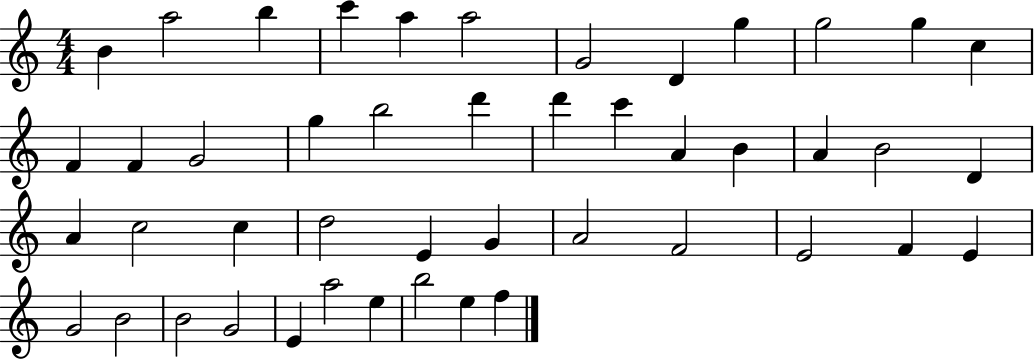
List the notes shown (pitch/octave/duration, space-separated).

B4/q A5/h B5/q C6/q A5/q A5/h G4/h D4/q G5/q G5/h G5/q C5/q F4/q F4/q G4/h G5/q B5/h D6/q D6/q C6/q A4/q B4/q A4/q B4/h D4/q A4/q C5/h C5/q D5/h E4/q G4/q A4/h F4/h E4/h F4/q E4/q G4/h B4/h B4/h G4/h E4/q A5/h E5/q B5/h E5/q F5/q